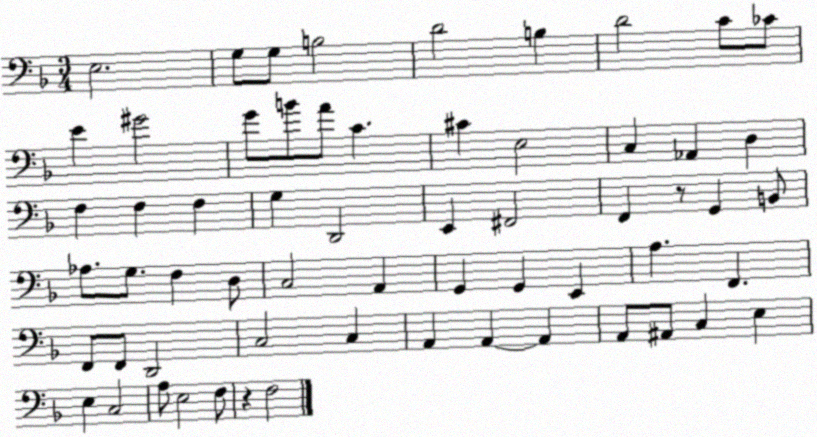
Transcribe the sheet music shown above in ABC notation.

X:1
T:
M:3/4
L:1/8
K:F clef=bass
E,6 | G, G, =B,4 | D4 =B,2 | D4 C _C |
E2 ^G4 | G =B A C3 | ^C2 E,4 | C,2 _A,,2 D,2 |
F,2 F,2 F,2 | G,2 D,,4 | E,,2 ^F,,4 | F,,2 z G,,2 =B,, |
_A,3/2 G,3/2 F,2 D, | C,4 A,,2 | G,,2 G,,2 E,,2 | A,3 F,,3 |
F,, F,, D,,4 | C,4 C,2 | A,,2 A,,2- A,,2 | A,, ^A,, C,2 E,2 |
E,2 C,4 | A, E,4 F, | z2 F,4 |]